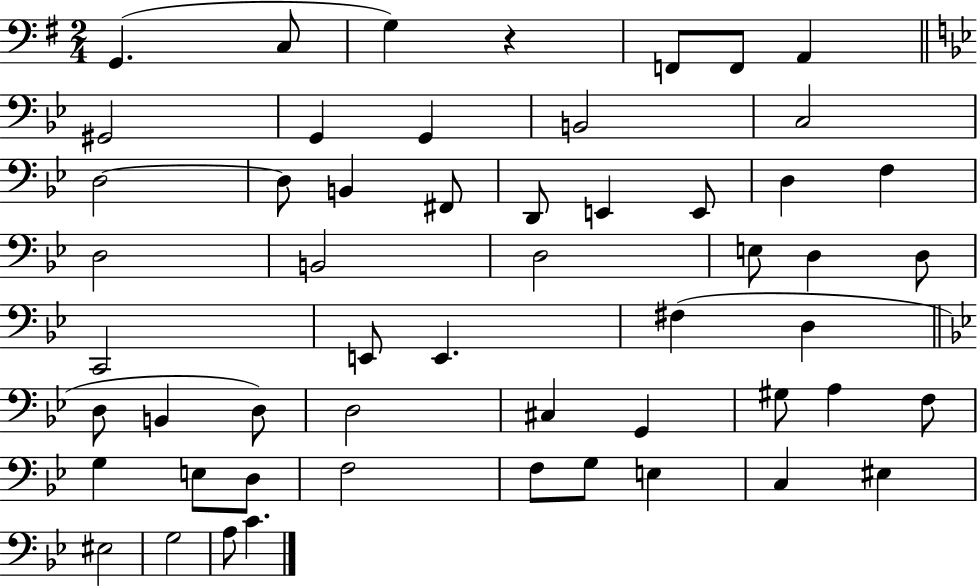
X:1
T:
M:2/4
L:1/8
K:G clef=bass
(G,,3 C, | G,2) z2 | =F,, =F,, A,,2 ||
K:Bb clef=bass
^G,,4 | G,,2 G,,2 | =B,,4 | C,4 |
D,4- | D, =B,,2 ^F,, | D,, =E,,2 =E,, | D,2 F,2 |
D,4 | =B,,4 | D,4 | =E, D,2 D, |
C,,4 | =E,, =E,,3 | (^F,2 D,2 ||
K:Bb clef=bass
D, =B,,2 D,) | D,4 | ^C,2 G,,2 | ^G, A,2 F, |
G,2 =E, D, | F,4 | F, G, =E,2 | C,2 ^E,2 |
^E,4 | G,4 | A, C3 |]